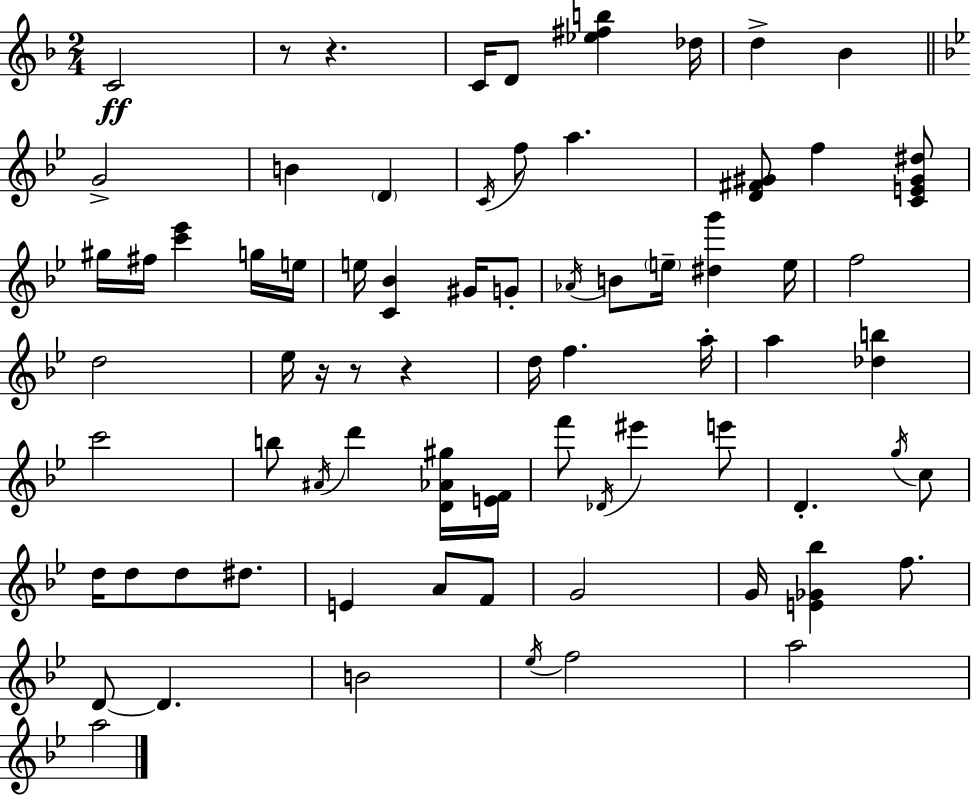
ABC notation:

X:1
T:
M:2/4
L:1/8
K:Dm
!ff!C4 | z z3 | C/2 D [_e^f=b]2 _d/2 | !accent!d2 B2 ||
K:Bb
!accent!G4 | =B2 D2 | {/C/2} f a3 | [D^F^G] =f2 [C=E^G^d] |
^g/2 ^f/2 [c'e']2 =g/2 =e/2 | =e/2 [CB]2 ^G/2 .=G | {/_A/2} =B !tenuto!=e/2 [^dg']2 =e/2 | f4 |
d4 | e/2 z/2 z z2 | d/2 f3 .a/2 | a2 [_d=b]2 |
c'4 | =b {/^A/2} d'2 [D_A^g]/2 [=EF]/2 | f' {/_D/2} ^e'2 =e' | .D3 {/g/2} c |
d/2 d d ^d3/2 | =E2 A F | G4 | G/2 [=E_Gb]2 f3/2 |
D- D3 | =B4 | {/e/2} f4 | a4 |
a4 |]